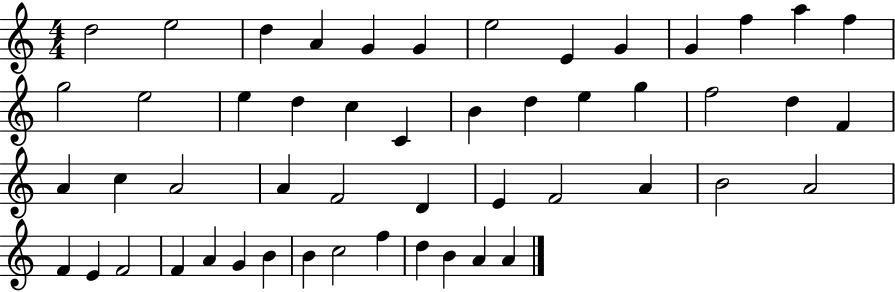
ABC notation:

X:1
T:
M:4/4
L:1/8
K:C
d4 e4 | d2 A2 G2 G2 | e4 E2 G2 | G2 f2 a2 f2 |
g4 e4 | e2 d2 c2 C2 | B2 d2 e2 g2 | f4 d2 F2 |
A2 c2 A4 | A2 F4 D2 | E2 F4 A2 | B4 A4 |
F2 E2 F4 | F2 A2 G2 B2 | B2 c4 f2 | d2 B2 A2 A2 |]